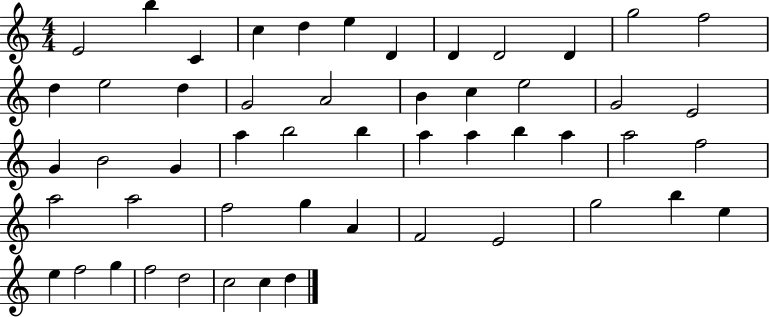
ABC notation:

X:1
T:
M:4/4
L:1/8
K:C
E4 b2 C2 | c2 d2 e2 D2 | D2 D4 D2 | g4 f4 |
d2 e4 d2 | G4 A4 | B2 c2 e4 | G4 E4 |
G2 B4 G2 | a2 b4 b2 | a2 a2 b2 a2 | a4 f4 |
a4 a4 | f4 g2 A2 | F4 E4 | g4 b2 e2 |
e2 f4 g2 | f4 d4 | c4 c2 d2 |]